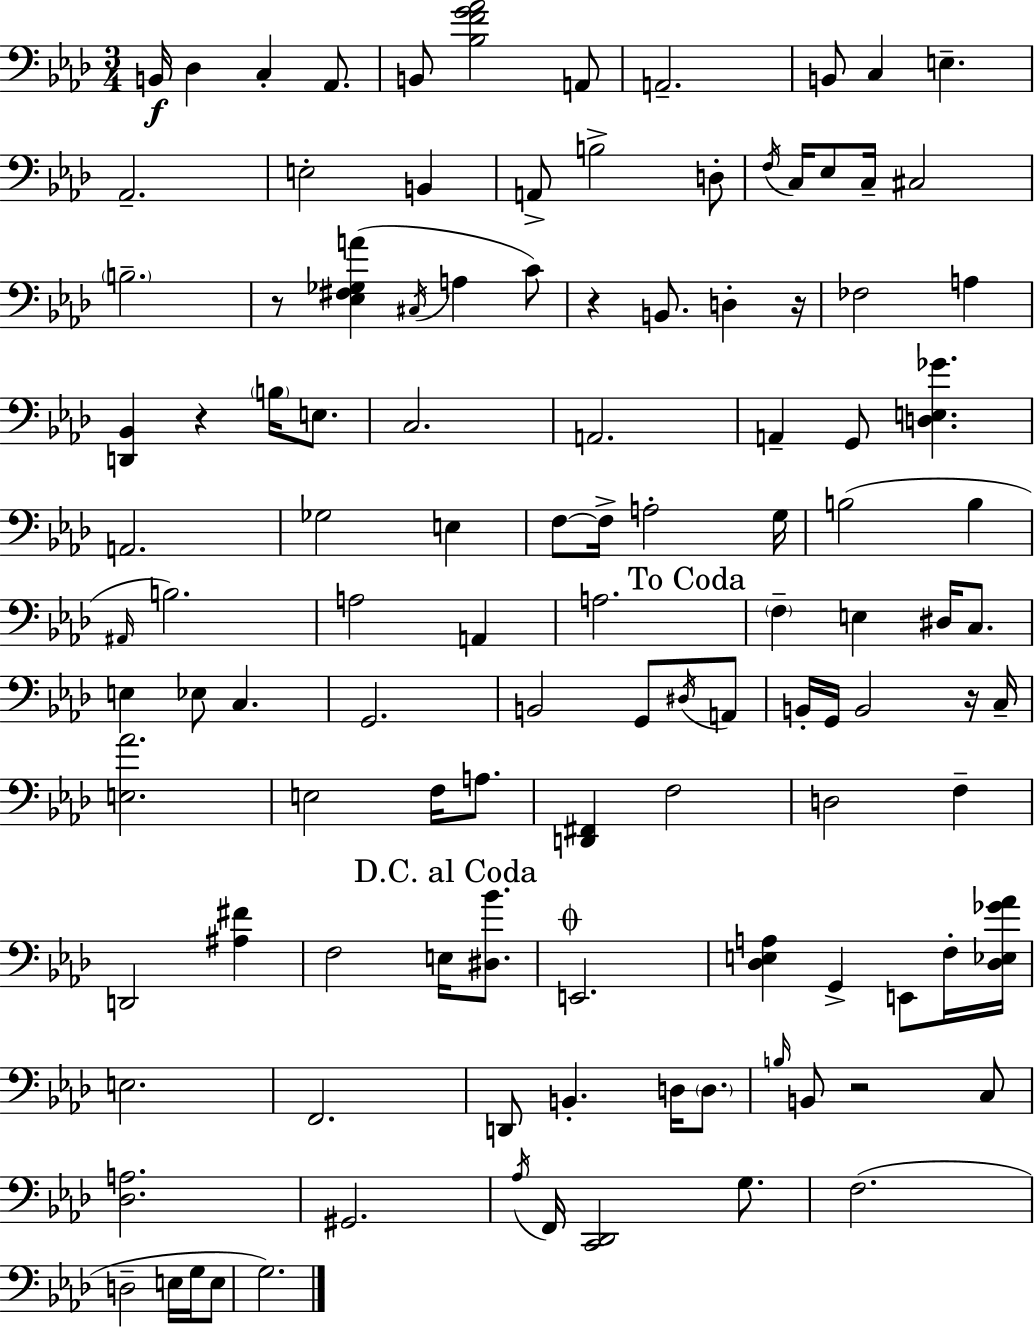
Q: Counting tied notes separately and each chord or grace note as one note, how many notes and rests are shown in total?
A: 115